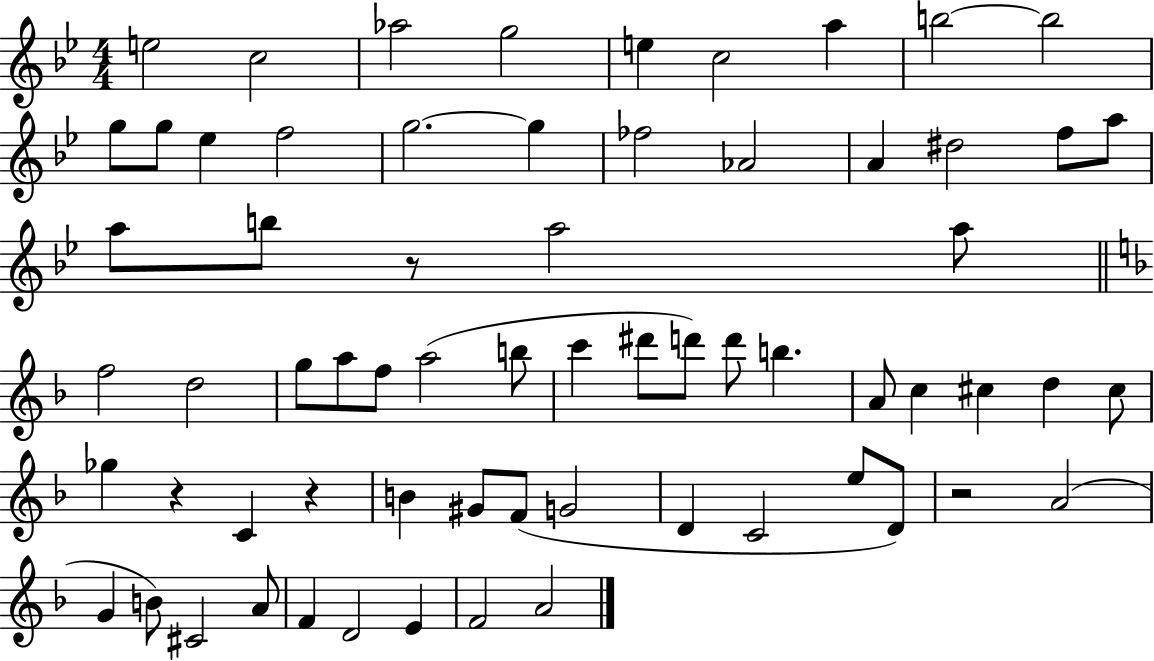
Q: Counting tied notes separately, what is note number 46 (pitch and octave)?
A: G#4